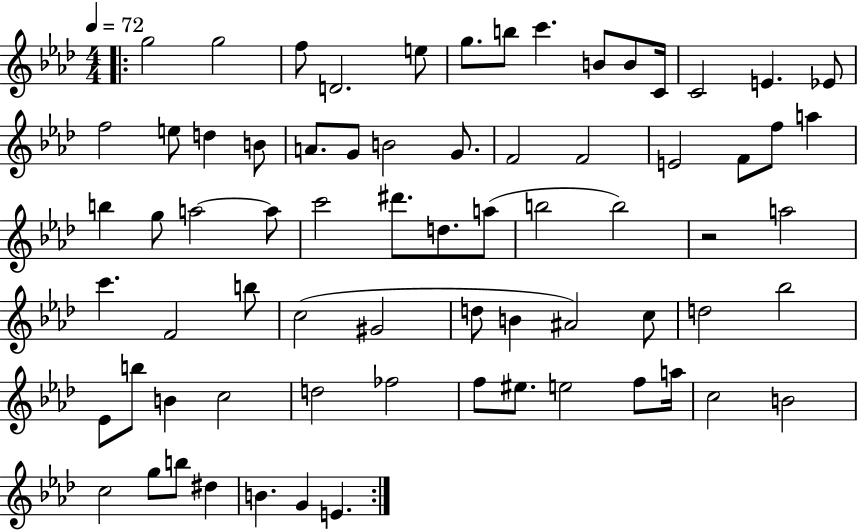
G5/h G5/h F5/e D4/h. E5/e G5/e. B5/e C6/q. B4/e B4/e C4/s C4/h E4/q. Eb4/e F5/h E5/e D5/q B4/e A4/e. G4/e B4/h G4/e. F4/h F4/h E4/h F4/e F5/e A5/q B5/q G5/e A5/h A5/e C6/h D#6/e. D5/e. A5/e B5/h B5/h R/h A5/h C6/q. F4/h B5/e C5/h G#4/h D5/e B4/q A#4/h C5/e D5/h Bb5/h Eb4/e B5/e B4/q C5/h D5/h Fb5/h F5/e E#5/e. E5/h F5/e A5/s C5/h B4/h C5/h G5/e B5/e D#5/q B4/q. G4/q E4/q.